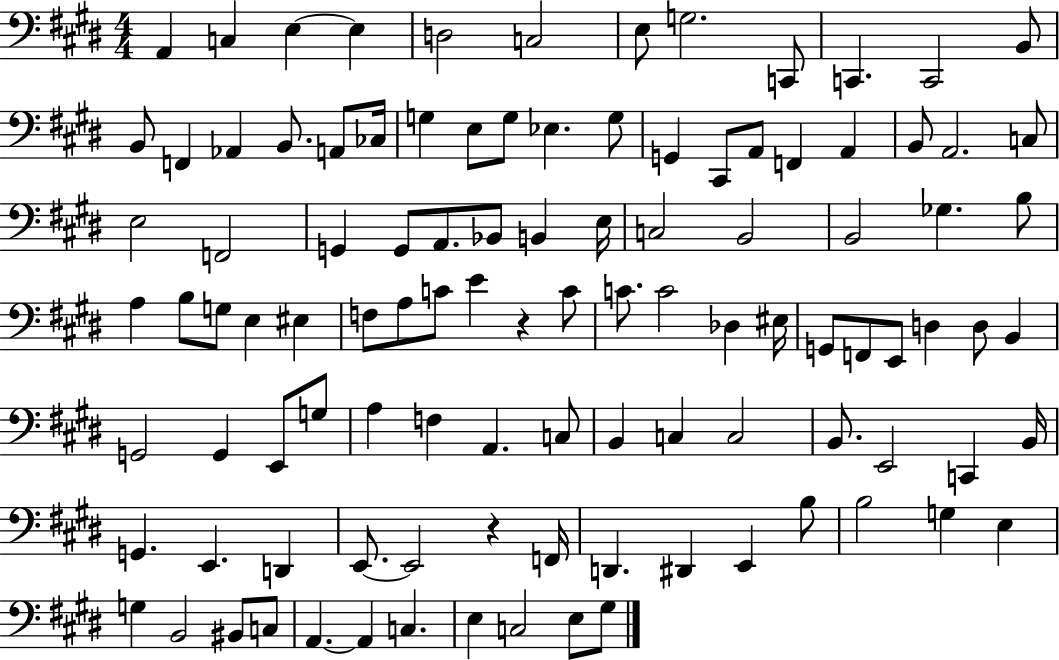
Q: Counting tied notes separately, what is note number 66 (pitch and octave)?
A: G2